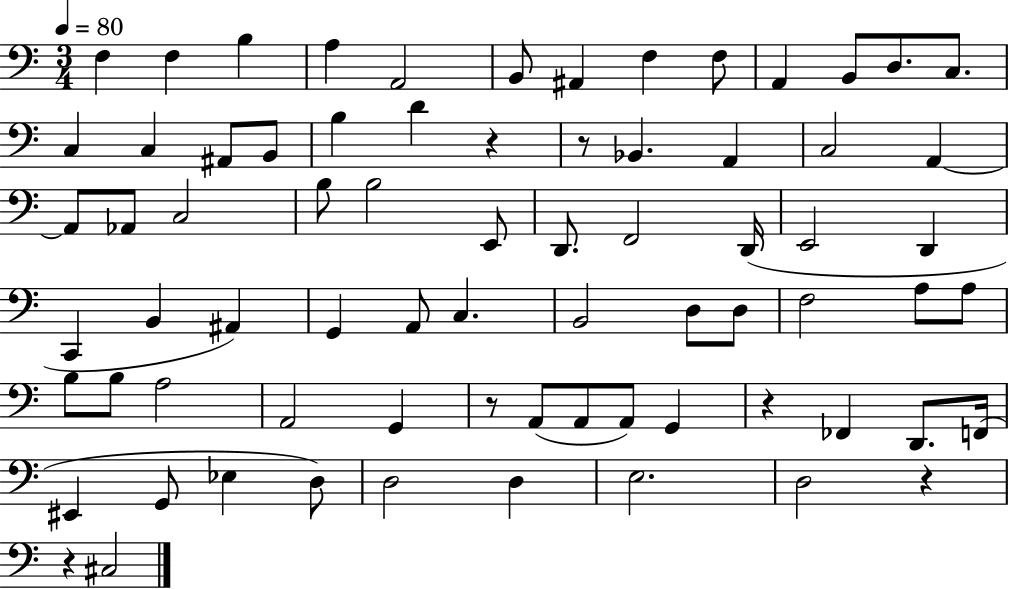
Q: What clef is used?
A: bass